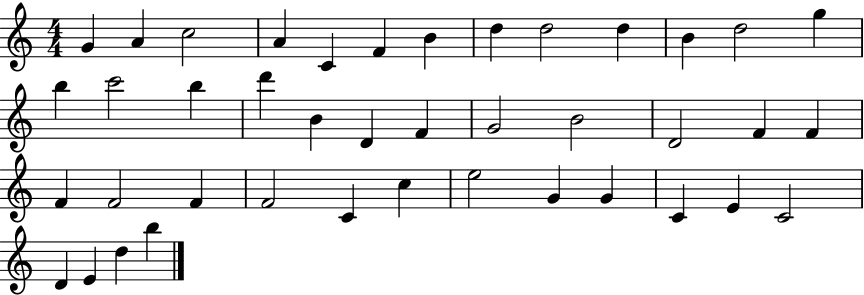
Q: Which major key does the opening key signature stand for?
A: C major